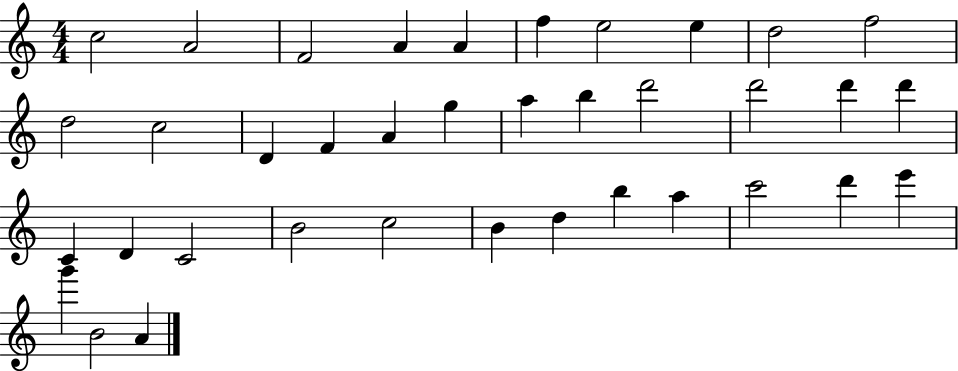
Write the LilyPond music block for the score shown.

{
  \clef treble
  \numericTimeSignature
  \time 4/4
  \key c \major
  c''2 a'2 | f'2 a'4 a'4 | f''4 e''2 e''4 | d''2 f''2 | \break d''2 c''2 | d'4 f'4 a'4 g''4 | a''4 b''4 d'''2 | d'''2 d'''4 d'''4 | \break c'4 d'4 c'2 | b'2 c''2 | b'4 d''4 b''4 a''4 | c'''2 d'''4 e'''4 | \break g'''4 b'2 a'4 | \bar "|."
}